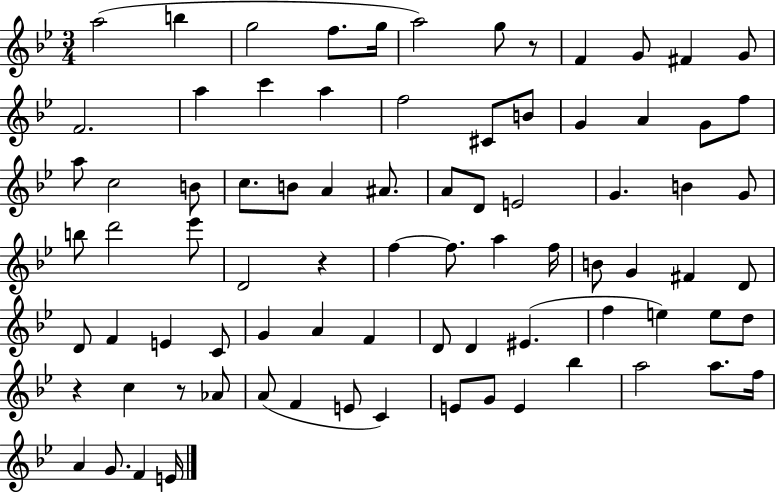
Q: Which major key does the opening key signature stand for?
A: Bb major